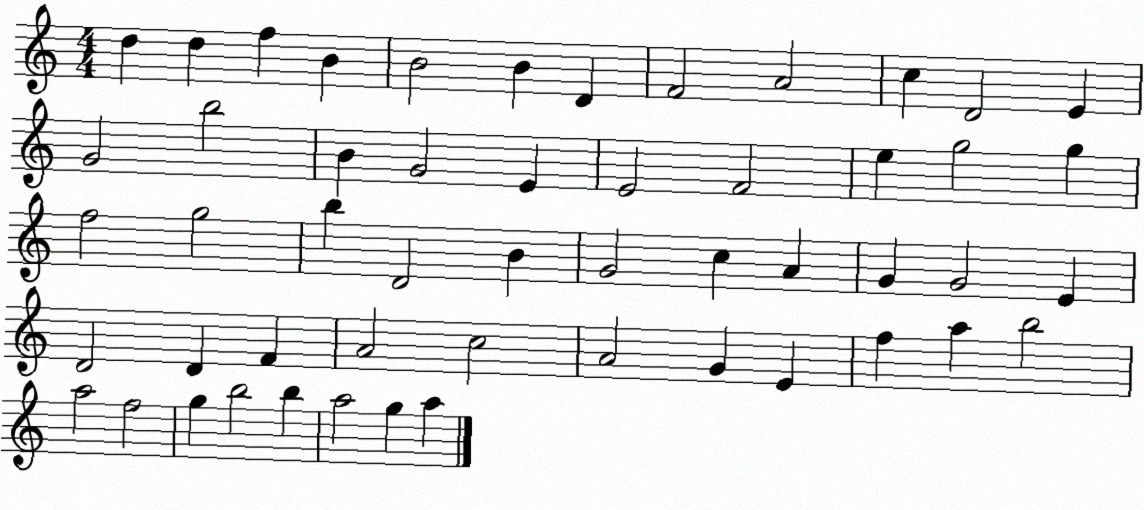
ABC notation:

X:1
T:
M:4/4
L:1/8
K:C
d2 d2 f2 B2 | B4 B2 D2 | F4 A4 | c2 D4 E2 |
G4 b4 | B2 G4 E2 | E4 F4 | e2 g4 g2 |
f4 g4 | b2 D4 B2 | G4 c2 A2 | G2 G4 E2 |
D4 D2 F2 | A4 c4 | A4 G2 E2 | f2 a2 b4 |
a4 f4 | g2 b4 b2 | a4 g2 a2 |]